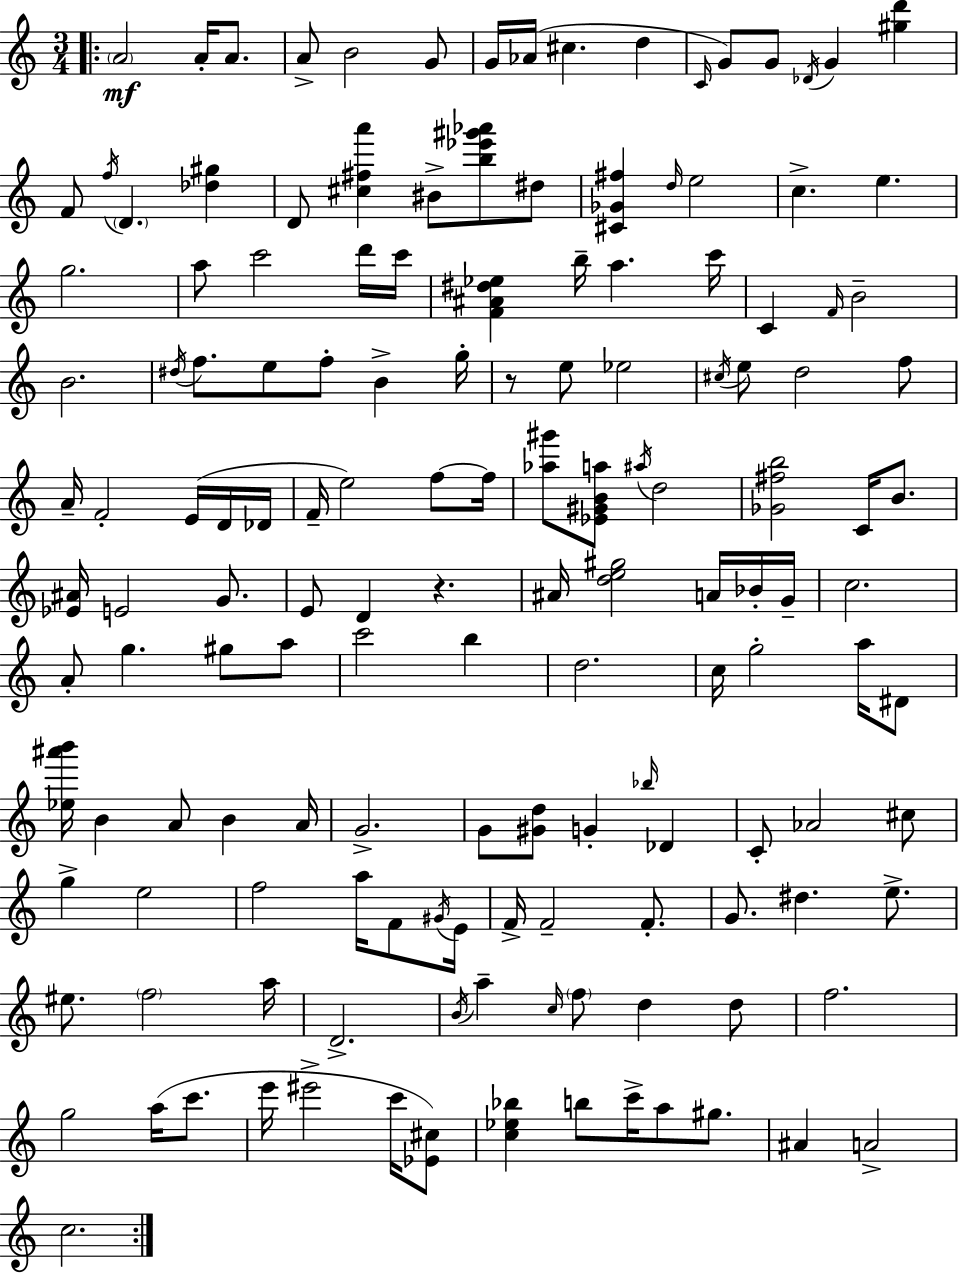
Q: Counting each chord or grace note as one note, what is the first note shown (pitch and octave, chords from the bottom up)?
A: A4